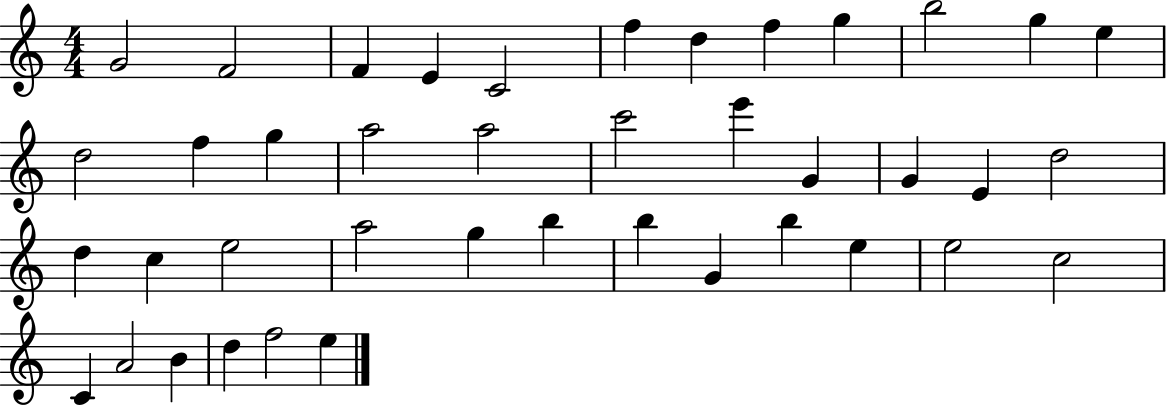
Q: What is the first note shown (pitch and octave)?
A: G4